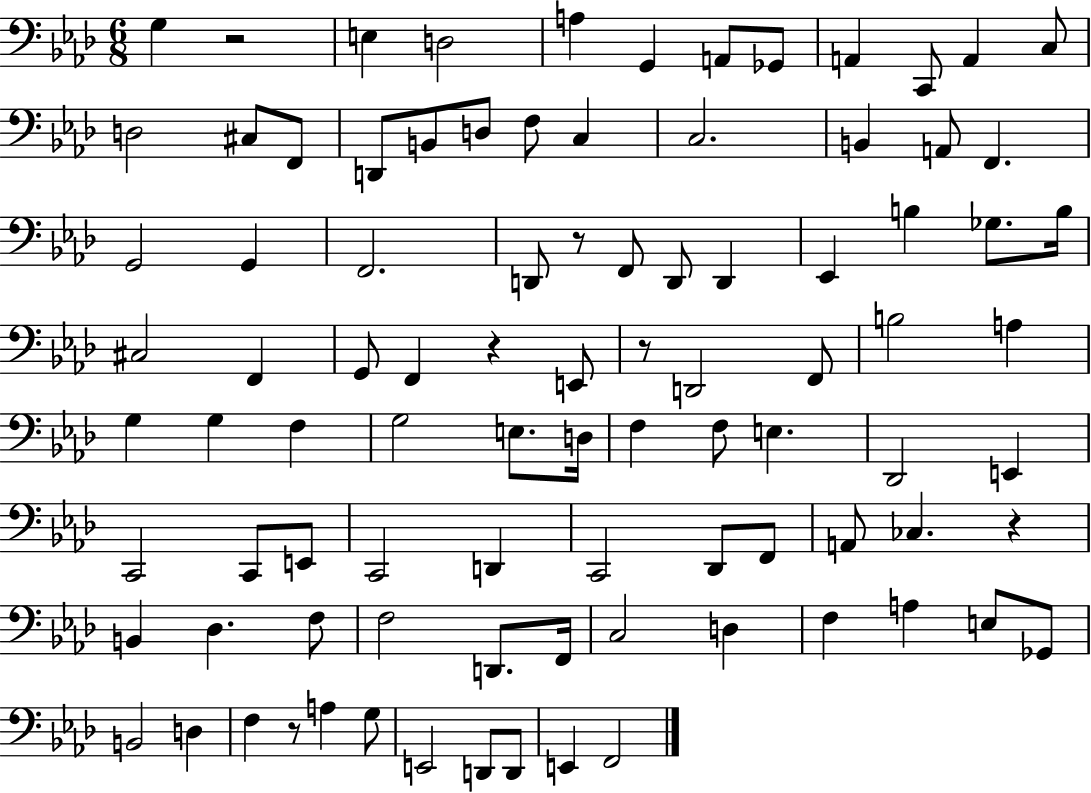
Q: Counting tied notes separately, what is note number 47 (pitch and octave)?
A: G3